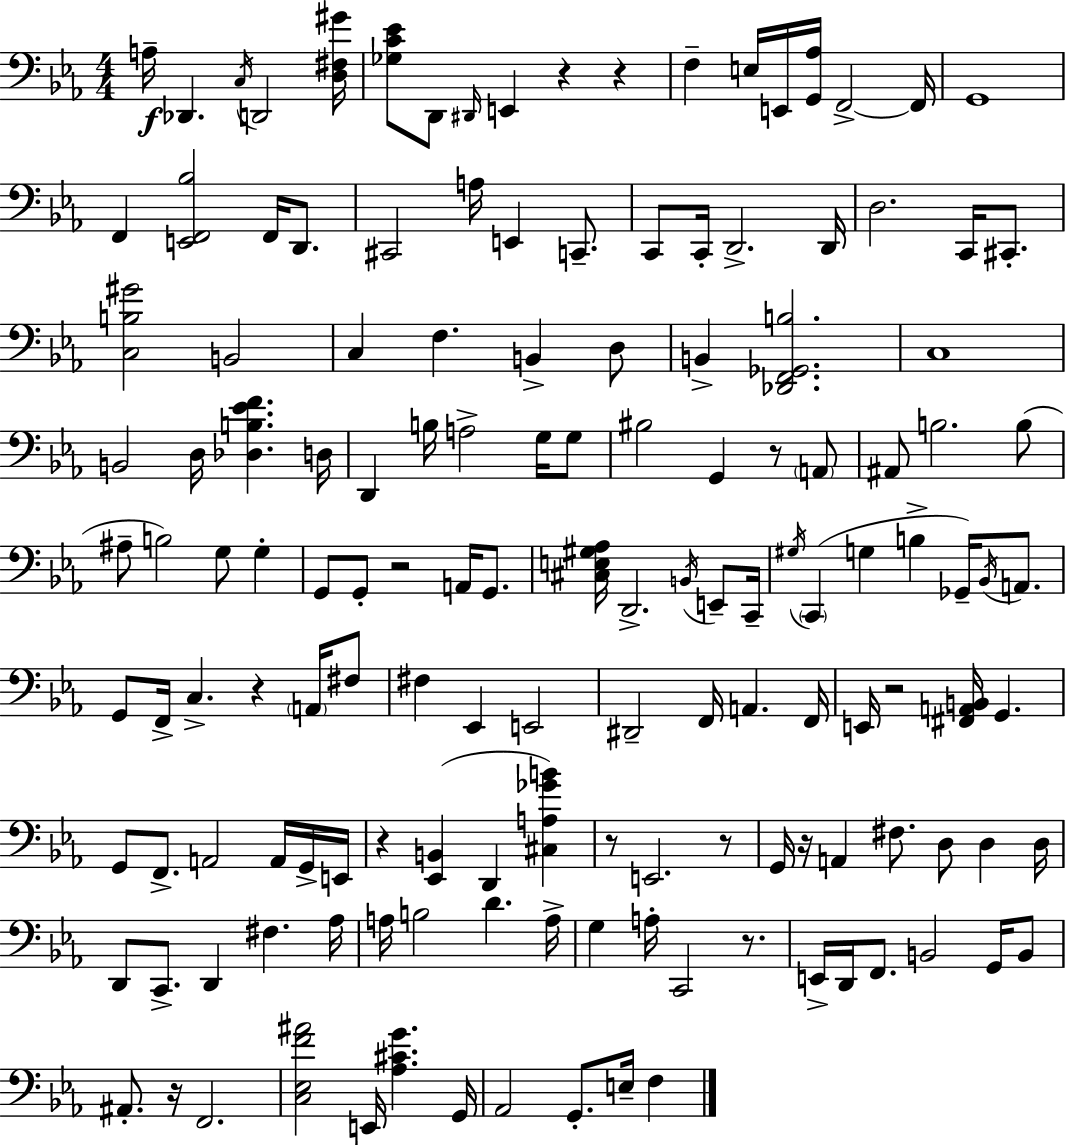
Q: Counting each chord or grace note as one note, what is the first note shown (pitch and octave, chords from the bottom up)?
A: A3